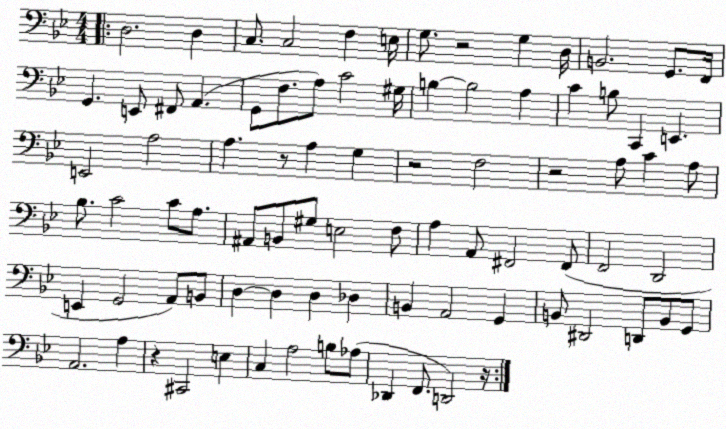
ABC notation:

X:1
T:
M:4/4
L:1/8
K:Bb clef=bass
|: D,6 D,2 | C,3/2 C,4 F,2 =E,/2 | G,3/2 z4 G,2 D,/2 | =B,,6 G,,3/2 F,,/2 |
G,,3 =E,, ^F,, (A,,3 | G,, F,3/2 A,) C4 ^G,/2 | =B,2- =B,4 A,2 | C2 =B, C,,2 =E,,3 |
=E,,4 A,4 | A,3 z A,2 G,2 | z4 F,4 | z4 A, C2 A, |
B,3/2 C4 C A,3/2 | ^A,, =B,, ^G, =E,4 F, | A,2 A,, ^F,,4 (^F,, | F,,4 D,,4 |
=E,,2 G,,4 A,,) =B,, | D,2- D,2 D,2 _D,2 | =B,,2 A,,4 G,,2 | =B,, ^D,,4 =D,, =B,, G,, |
A,,6 A,2 | z2 ^C,,4 =E,2 | C,2 A,4 =B, (_A, | _D,,2 F,,3/2 =D,,4) z/2 :|